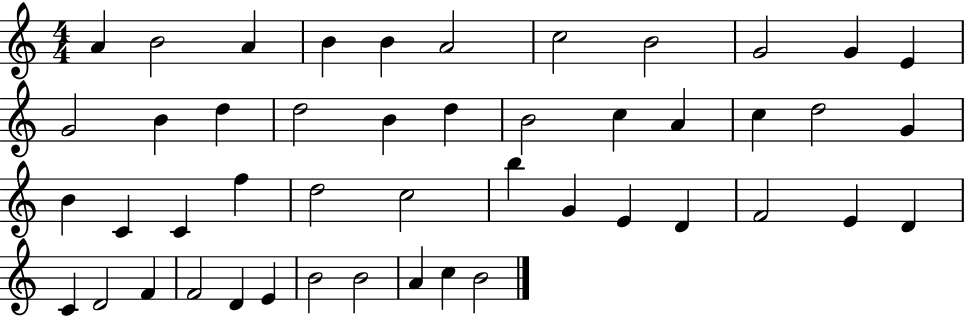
A4/q B4/h A4/q B4/q B4/q A4/h C5/h B4/h G4/h G4/q E4/q G4/h B4/q D5/q D5/h B4/q D5/q B4/h C5/q A4/q C5/q D5/h G4/q B4/q C4/q C4/q F5/q D5/h C5/h B5/q G4/q E4/q D4/q F4/h E4/q D4/q C4/q D4/h F4/q F4/h D4/q E4/q B4/h B4/h A4/q C5/q B4/h